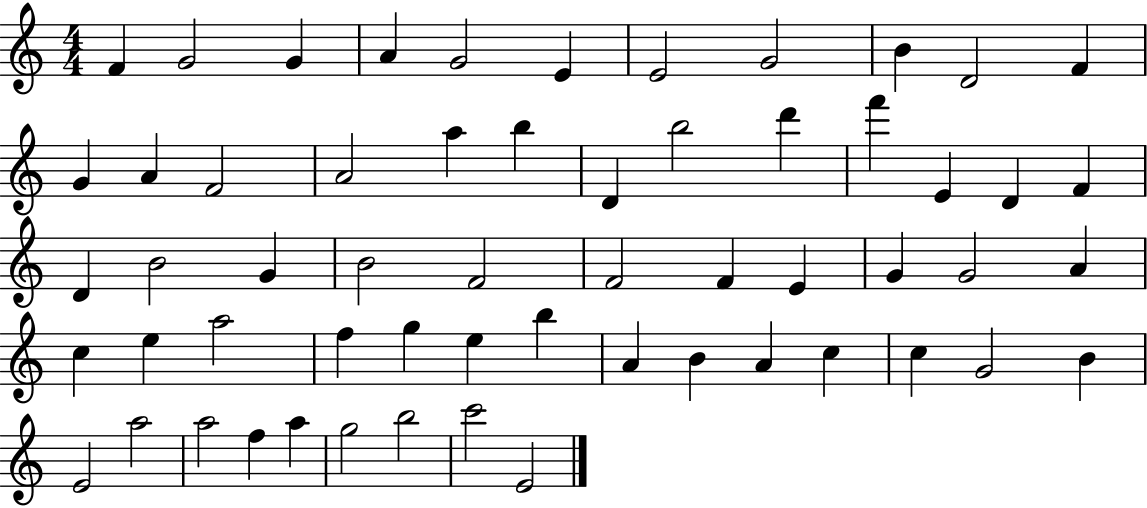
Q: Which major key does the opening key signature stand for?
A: C major